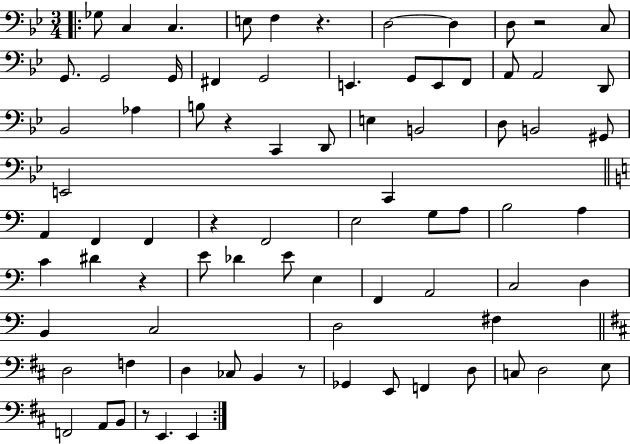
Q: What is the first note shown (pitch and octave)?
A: Gb3